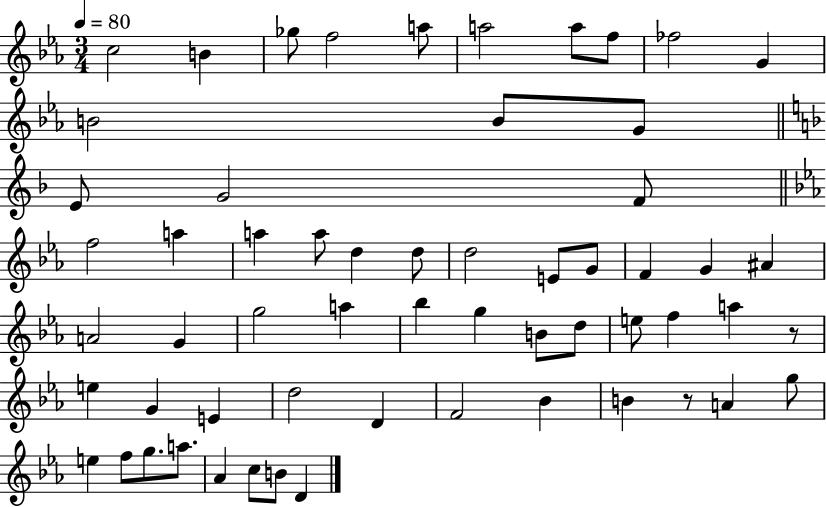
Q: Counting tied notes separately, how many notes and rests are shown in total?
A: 59